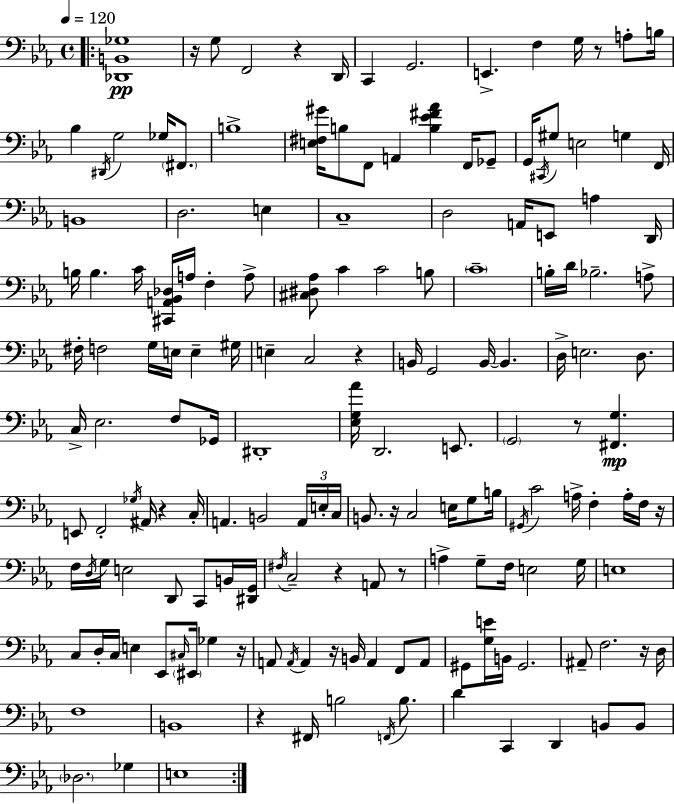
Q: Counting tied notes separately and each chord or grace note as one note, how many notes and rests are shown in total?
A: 168